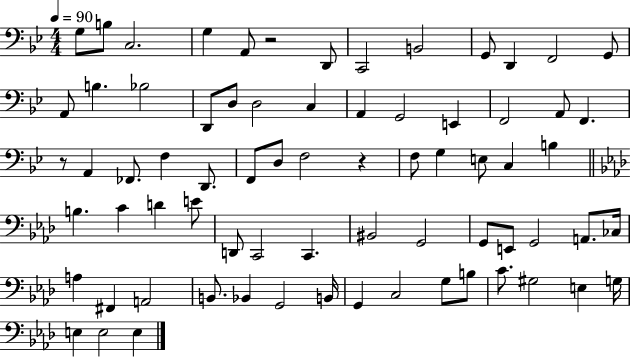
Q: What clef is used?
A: bass